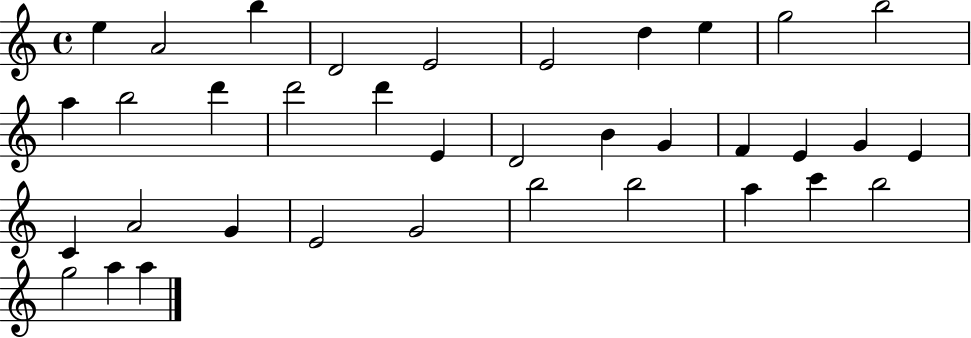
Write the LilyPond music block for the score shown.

{
  \clef treble
  \time 4/4
  \defaultTimeSignature
  \key c \major
  e''4 a'2 b''4 | d'2 e'2 | e'2 d''4 e''4 | g''2 b''2 | \break a''4 b''2 d'''4 | d'''2 d'''4 e'4 | d'2 b'4 g'4 | f'4 e'4 g'4 e'4 | \break c'4 a'2 g'4 | e'2 g'2 | b''2 b''2 | a''4 c'''4 b''2 | \break g''2 a''4 a''4 | \bar "|."
}